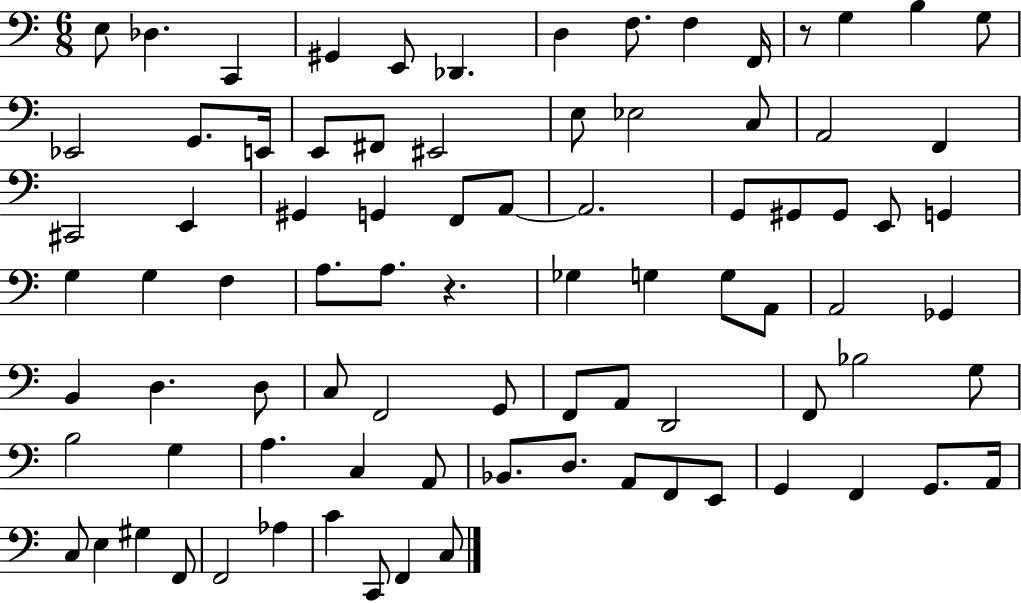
{
  \clef bass
  \numericTimeSignature
  \time 6/8
  \key c \major
  e8 des4. c,4 | gis,4 e,8 des,4. | d4 f8. f4 f,16 | r8 g4 b4 g8 | \break ees,2 g,8. e,16 | e,8 fis,8 eis,2 | e8 ees2 c8 | a,2 f,4 | \break cis,2 e,4 | gis,4 g,4 f,8 a,8~ | a,2. | g,8 gis,8 gis,8 e,8 g,4 | \break g4 g4 f4 | a8. a8. r4. | ges4 g4 g8 a,8 | a,2 ges,4 | \break b,4 d4. d8 | c8 f,2 g,8 | f,8 a,8 d,2 | f,8 bes2 g8 | \break b2 g4 | a4. c4 a,8 | bes,8. d8. a,8 f,8 e,8 | g,4 f,4 g,8. a,16 | \break c8 e4 gis4 f,8 | f,2 aes4 | c'4 c,8 f,4 c8 | \bar "|."
}